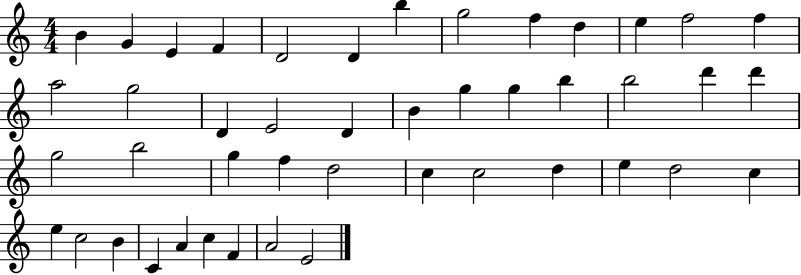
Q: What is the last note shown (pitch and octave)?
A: E4